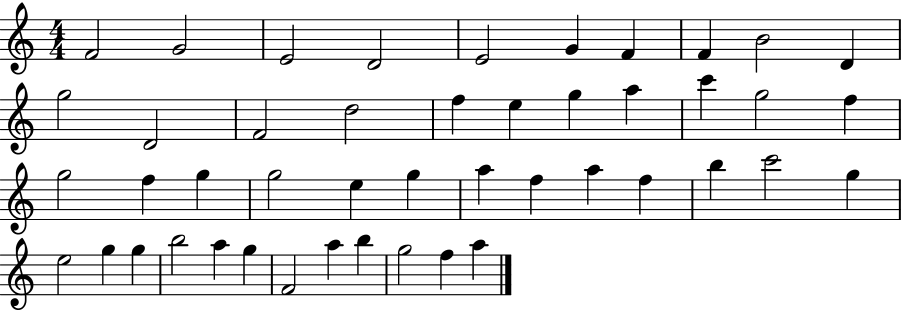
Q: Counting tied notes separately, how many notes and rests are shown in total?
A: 46